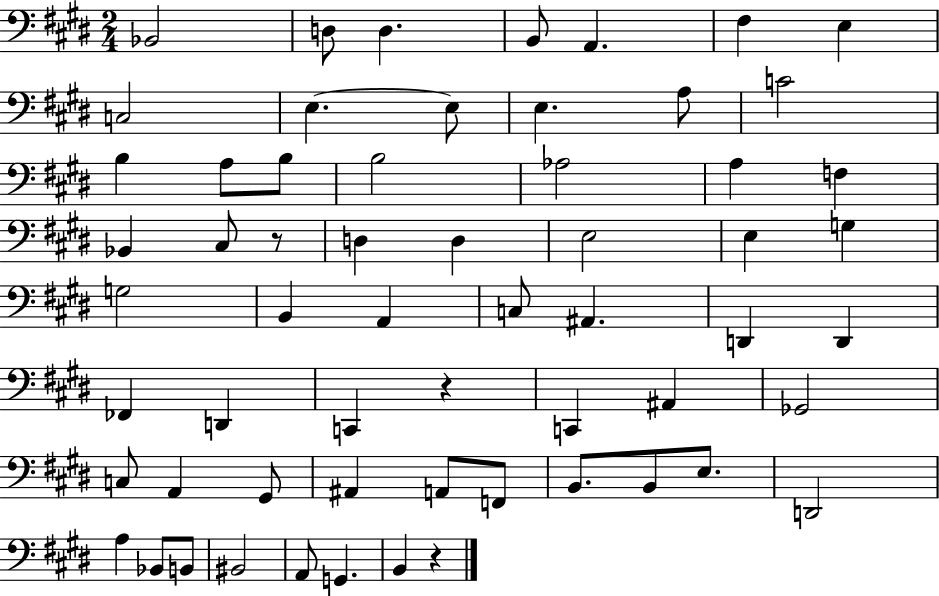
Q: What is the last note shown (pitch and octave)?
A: B2